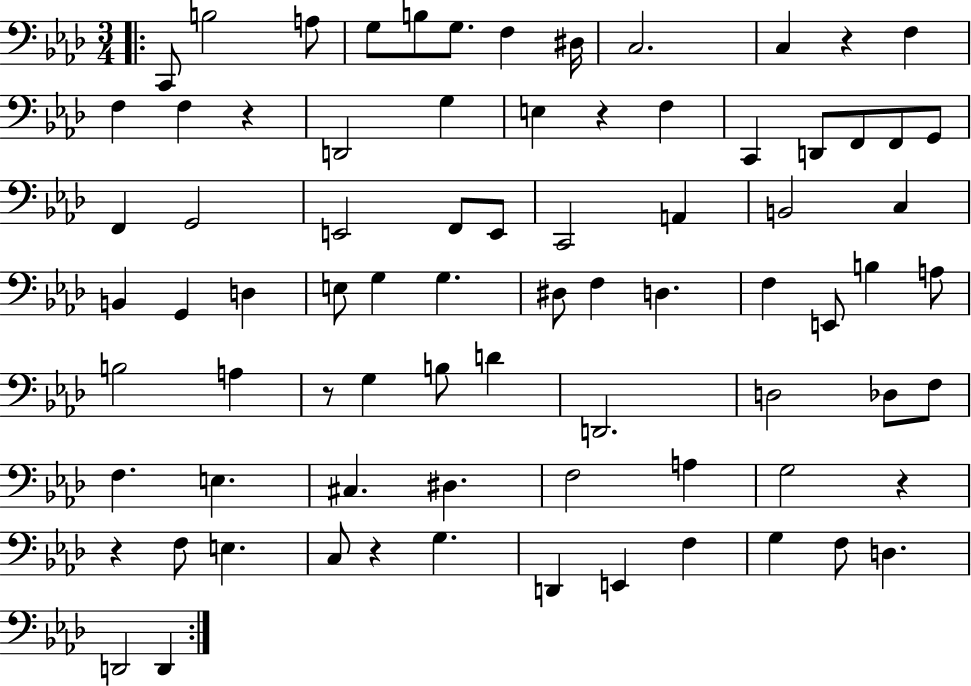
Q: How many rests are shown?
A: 7